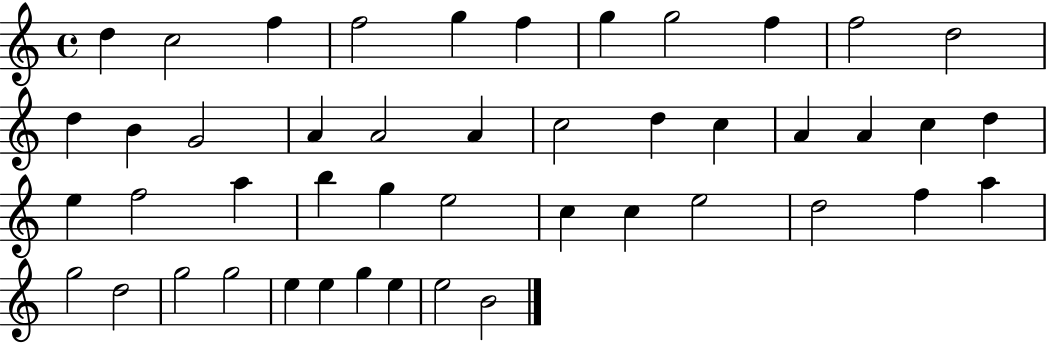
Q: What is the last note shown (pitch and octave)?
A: B4